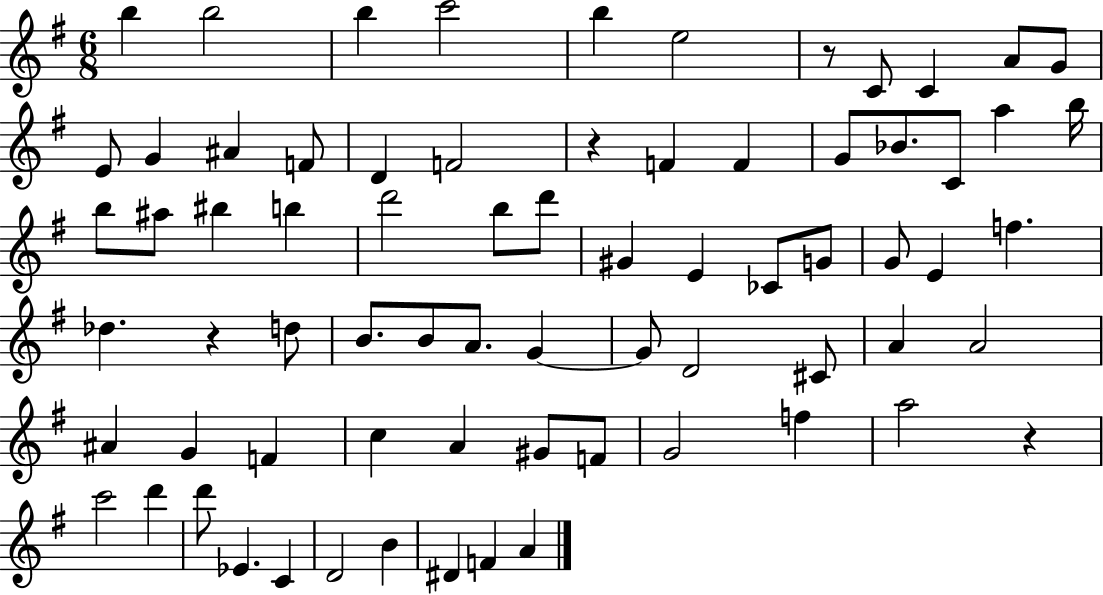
{
  \clef treble
  \numericTimeSignature
  \time 6/8
  \key g \major
  b''4 b''2 | b''4 c'''2 | b''4 e''2 | r8 c'8 c'4 a'8 g'8 | \break e'8 g'4 ais'4 f'8 | d'4 f'2 | r4 f'4 f'4 | g'8 bes'8. c'8 a''4 b''16 | \break b''8 ais''8 bis''4 b''4 | d'''2 b''8 d'''8 | gis'4 e'4 ces'8 g'8 | g'8 e'4 f''4. | \break des''4. r4 d''8 | b'8. b'8 a'8. g'4~ | g'8 d'2 cis'8 | a'4 a'2 | \break ais'4 g'4 f'4 | c''4 a'4 gis'8 f'8 | g'2 f''4 | a''2 r4 | \break c'''2 d'''4 | d'''8 ees'4. c'4 | d'2 b'4 | dis'4 f'4 a'4 | \break \bar "|."
}